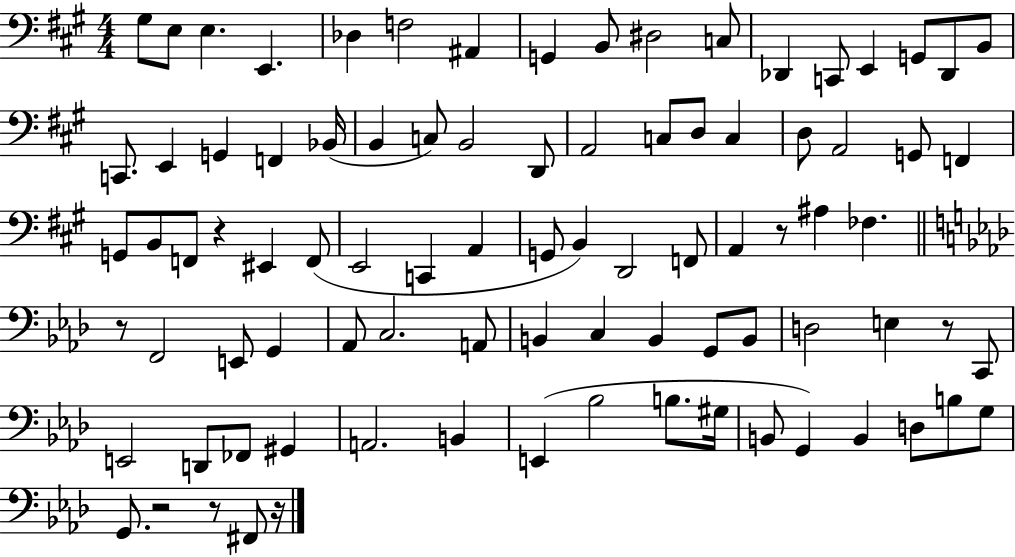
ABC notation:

X:1
T:
M:4/4
L:1/8
K:A clef=bass
G, E, E,3 E,,3 | _D,2 =F,4 ^A,,2 | =G,,2 B,, ^D,4 =C, | _D,,2 =C,, E,,2 =G,, _D,, B,, |
=C,,3/2 E,,2 =G,,2 =F,,2 (_B,,/2 | B,,2 =C,) B,,4 D,, | A,,4 =C, D, =C,2 | D, A,,4 =G,, =F,,2 |
=G,, B,, =F,, z2 ^E,,2 (=F,, | E,,4 =C,,2 A,,2 | =G,, B,,2) D,,4 =F,, | A,,2 z ^A,2 _F,3 ||
K:Ab clef=bass
z F,,4 =E,, G,,2 | A,, C,6 =A,, | =B,,2 C,2 =B,,2 G,, =B,, | =D,4 =E,2 z C,, |
=E,,4 =D,, _F,, ^G,,2 | =A,,6 =B,,2 | (=E,,2 B,4 =B,3/2 ^G,/2 | =B,, G,,2) =B,,2 =D, =B, G, |
G,,3/2 z4 z ^F,, z/2 |]